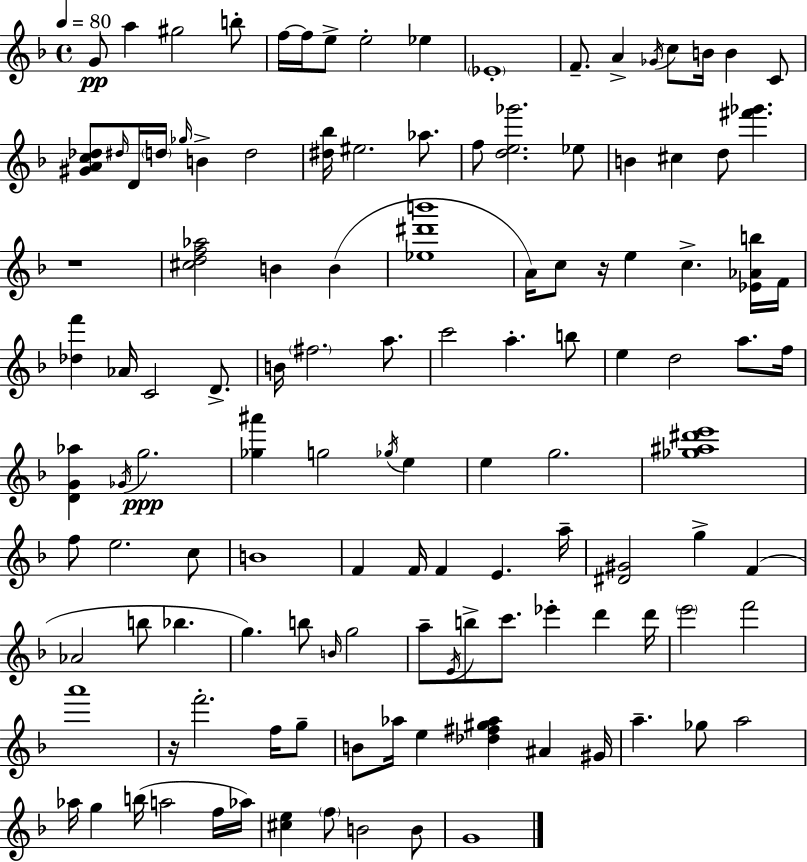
G4/e A5/q G#5/h B5/e F5/s F5/s E5/e E5/h Eb5/q Eb4/w F4/e. A4/q {Gb4/s} C5/e B4/s B4/q C4/e [G#4,A4,C5,Db5]/e {D#5/s} D4/s D5/s {Gb5/s} B4/q D5/h [D#5,Bb5]/s E#5/h. Ab5/e. F5/e [D5,E5,Gb6]/h. Eb5/e B4/q C#5/q D5/e [F#6,Gb6]/q. R/w [C#5,D5,F5,Ab5]/h B4/q B4/q [Eb5,D#6,B6]/w A4/s C5/e R/s E5/q C5/q. [Eb4,Ab4,B5]/s F4/s [Db5,F6]/q Ab4/s C4/h D4/e. B4/s F#5/h. A5/e. C6/h A5/q. B5/e E5/q D5/h A5/e. F5/s [D4,G4,Ab5]/q {Gb4/s} G5/h. [Gb5,A#6]/q G5/h {Gb5/s} E5/q E5/q G5/h. [Gb5,A#5,D#6,E6]/w F5/e E5/h. C5/e B4/w F4/q F4/s F4/q E4/q. A5/s [D#4,G#4]/h G5/q F4/q Ab4/h B5/e Bb5/q. G5/q. B5/e {B4/s} G5/h A5/e {E4/s} B5/e C6/e. Eb6/q D6/q D6/s E6/h F6/h A6/w R/s F6/h. F5/s G5/e B4/e Ab5/s E5/q [Db5,F#5,G#5,Ab5]/q A#4/q G#4/s A5/q. Gb5/e A5/h Ab5/s G5/q B5/s A5/h F5/s Ab5/s [C#5,E5]/q F5/e B4/h B4/e G4/w